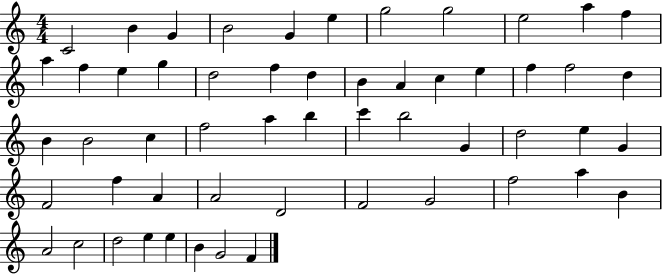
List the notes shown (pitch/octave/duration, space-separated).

C4/h B4/q G4/q B4/h G4/q E5/q G5/h G5/h E5/h A5/q F5/q A5/q F5/q E5/q G5/q D5/h F5/q D5/q B4/q A4/q C5/q E5/q F5/q F5/h D5/q B4/q B4/h C5/q F5/h A5/q B5/q C6/q B5/h G4/q D5/h E5/q G4/q F4/h F5/q A4/q A4/h D4/h F4/h G4/h F5/h A5/q B4/q A4/h C5/h D5/h E5/q E5/q B4/q G4/h F4/q